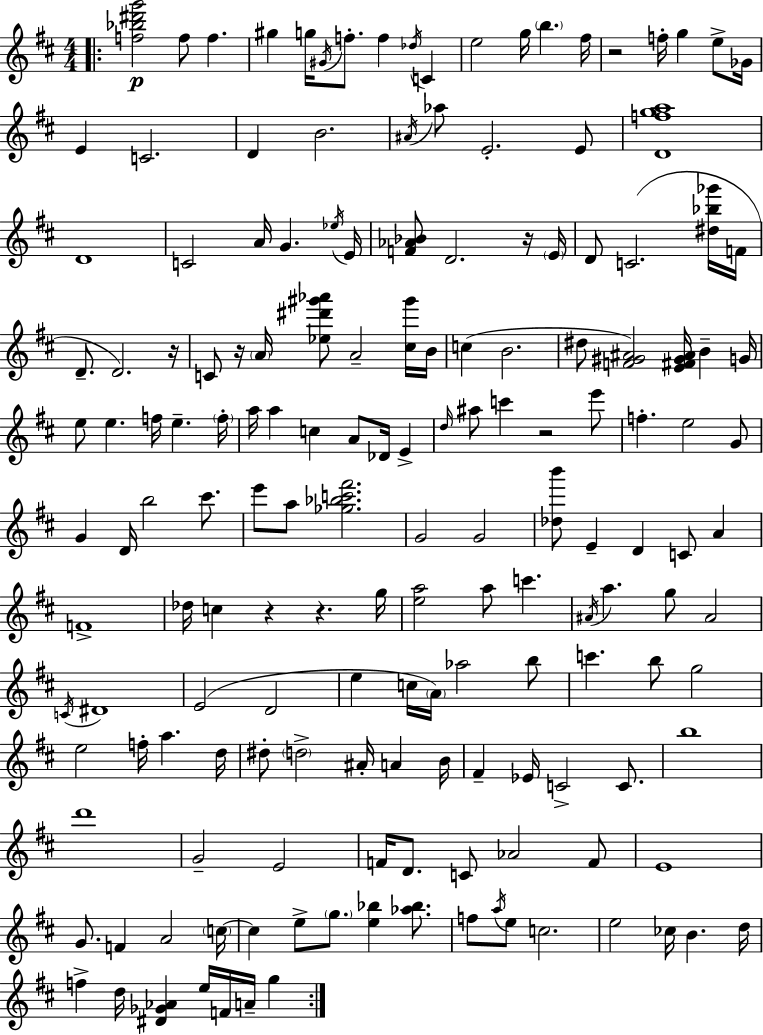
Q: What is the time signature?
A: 4/4